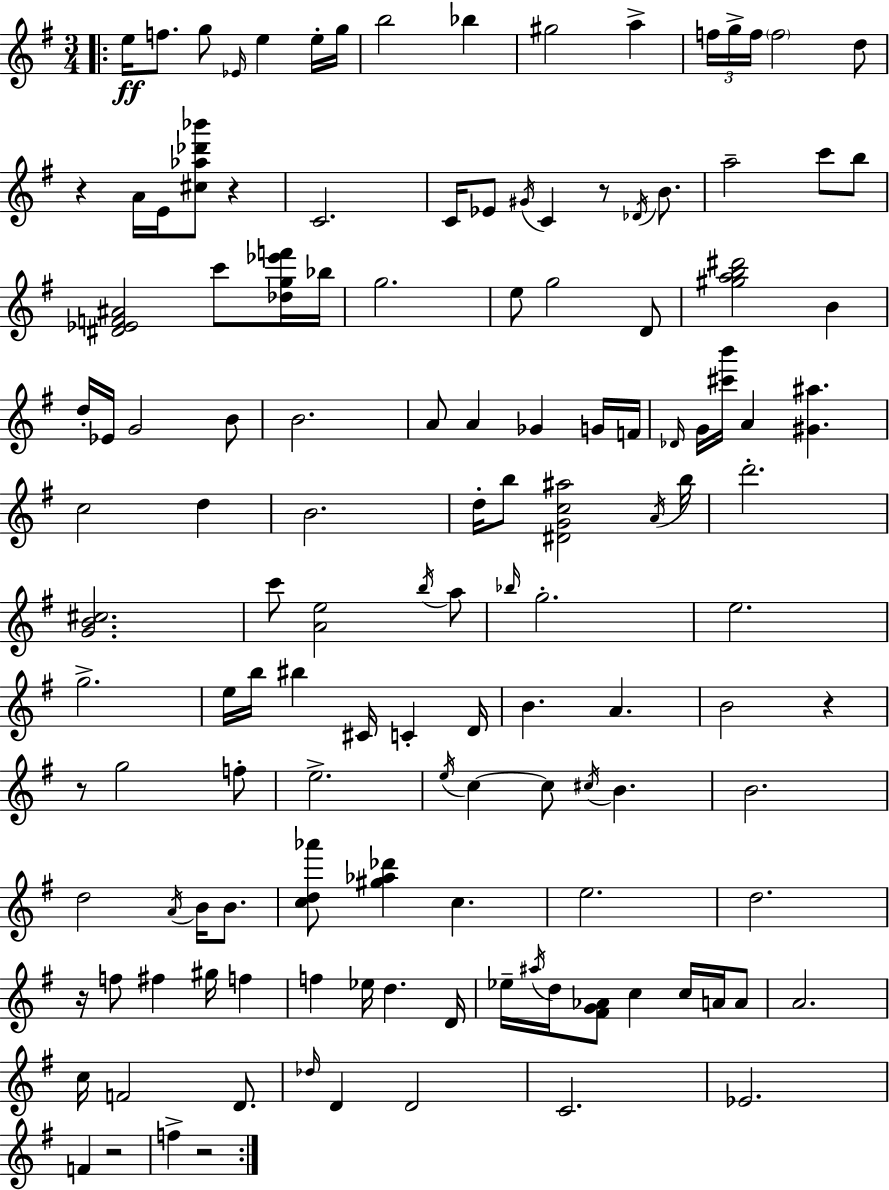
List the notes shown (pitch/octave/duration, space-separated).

E5/s F5/e. G5/e {Eb4/s} E5/q E5/s G5/s B5/h Bb5/q G#5/h A5/q 3(F5/s G5/s F5/s) F5/h D5/e R/q A4/s E4/s [C#5,Ab5,Db6,Bb6]/e R/q C4/h. C4/s Eb4/e {G#4/s} C4/q R/e {Db4/s} B4/e. A5/h C6/e B5/e [D#4,Eb4,F4,A#4]/h C6/e [Db5,G5,Eb6,F6]/s Bb5/s G5/h. E5/e G5/h D4/e [G#5,A5,B5,D#6]/h B4/q D5/s Eb4/s G4/h B4/e B4/h. A4/e A4/q Gb4/q G4/s F4/s {Db4/s} G4/s [C#6,B6]/s A4/q [G#4,A#5]/q. C5/h D5/q B4/h. D5/s B5/e [D#4,G4,C5,A#5]/h {A4/s} B5/s D6/h. [G4,B4,C#5]/h. C6/e [A4,E5]/h {B5/s} A5/e {Bb5/s} G5/h. E5/h. G5/h. E5/s B5/s B#5/q C#4/s C4/q D4/s B4/q. A4/q. B4/h R/q R/e G5/h F5/e E5/h. {E5/s} C5/q C5/e {C#5/s} B4/q. B4/h. D5/h {A4/s} B4/s B4/e. [C5,D5,Ab6]/e [G#5,Ab5,Db6]/q C5/q. E5/h. D5/h. R/s F5/e F#5/q G#5/s F5/q F5/q Eb5/s D5/q. D4/s Eb5/s {A#5/s} D5/s [F#4,G4,Ab4]/e C5/q C5/s A4/s A4/e A4/h. C5/s F4/h D4/e. {Db5/s} D4/q D4/h C4/h. Eb4/h. F4/q R/h F5/q R/h